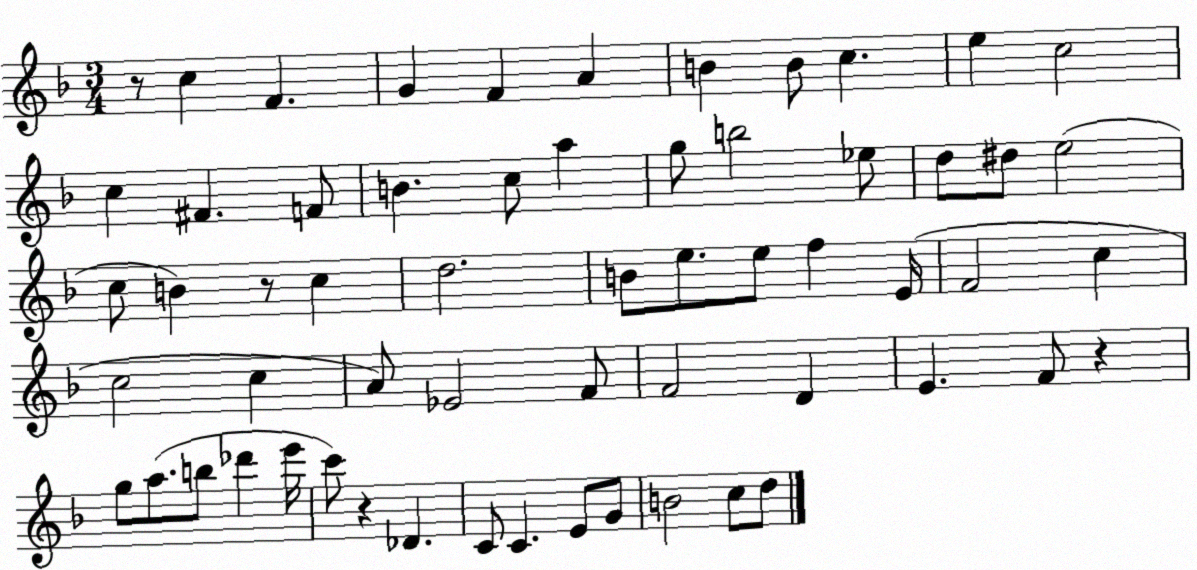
X:1
T:
M:3/4
L:1/8
K:F
z c2 F3 | G2 F2 A2 | =B2 =B c3 | e2 c4 |
c2 ^F3 =F | =B3 c a2 | g =b4 _e | d ^d (e4 |
c =B2) z c2 | d6 | =B e3/2 e f2 (E/2 | F4 c2 |
c4 c2 | A) _E4 F | F4 D2 | E3 F z2 |
g (a3/2 =b _d'2 e'/2 | c') z2 _D3 | C C3 E G | =B4 c d |]